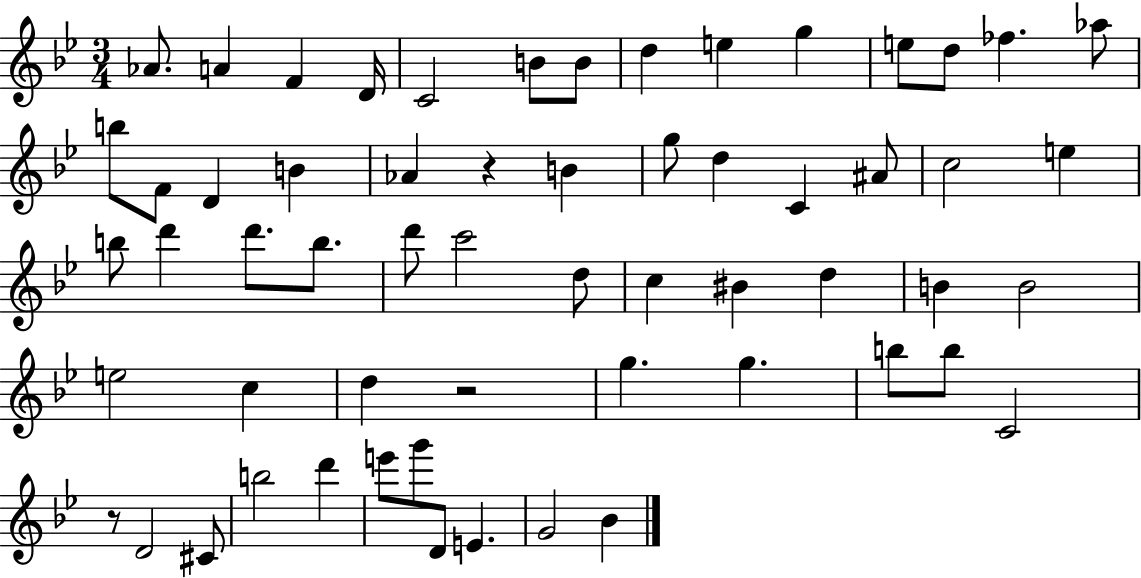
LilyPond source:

{
  \clef treble
  \numericTimeSignature
  \time 3/4
  \key bes \major
  aes'8. a'4 f'4 d'16 | c'2 b'8 b'8 | d''4 e''4 g''4 | e''8 d''8 fes''4. aes''8 | \break b''8 f'8 d'4 b'4 | aes'4 r4 b'4 | g''8 d''4 c'4 ais'8 | c''2 e''4 | \break b''8 d'''4 d'''8. b''8. | d'''8 c'''2 d''8 | c''4 bis'4 d''4 | b'4 b'2 | \break e''2 c''4 | d''4 r2 | g''4. g''4. | b''8 b''8 c'2 | \break r8 d'2 cis'8 | b''2 d'''4 | e'''8 g'''8 d'8 e'4. | g'2 bes'4 | \break \bar "|."
}